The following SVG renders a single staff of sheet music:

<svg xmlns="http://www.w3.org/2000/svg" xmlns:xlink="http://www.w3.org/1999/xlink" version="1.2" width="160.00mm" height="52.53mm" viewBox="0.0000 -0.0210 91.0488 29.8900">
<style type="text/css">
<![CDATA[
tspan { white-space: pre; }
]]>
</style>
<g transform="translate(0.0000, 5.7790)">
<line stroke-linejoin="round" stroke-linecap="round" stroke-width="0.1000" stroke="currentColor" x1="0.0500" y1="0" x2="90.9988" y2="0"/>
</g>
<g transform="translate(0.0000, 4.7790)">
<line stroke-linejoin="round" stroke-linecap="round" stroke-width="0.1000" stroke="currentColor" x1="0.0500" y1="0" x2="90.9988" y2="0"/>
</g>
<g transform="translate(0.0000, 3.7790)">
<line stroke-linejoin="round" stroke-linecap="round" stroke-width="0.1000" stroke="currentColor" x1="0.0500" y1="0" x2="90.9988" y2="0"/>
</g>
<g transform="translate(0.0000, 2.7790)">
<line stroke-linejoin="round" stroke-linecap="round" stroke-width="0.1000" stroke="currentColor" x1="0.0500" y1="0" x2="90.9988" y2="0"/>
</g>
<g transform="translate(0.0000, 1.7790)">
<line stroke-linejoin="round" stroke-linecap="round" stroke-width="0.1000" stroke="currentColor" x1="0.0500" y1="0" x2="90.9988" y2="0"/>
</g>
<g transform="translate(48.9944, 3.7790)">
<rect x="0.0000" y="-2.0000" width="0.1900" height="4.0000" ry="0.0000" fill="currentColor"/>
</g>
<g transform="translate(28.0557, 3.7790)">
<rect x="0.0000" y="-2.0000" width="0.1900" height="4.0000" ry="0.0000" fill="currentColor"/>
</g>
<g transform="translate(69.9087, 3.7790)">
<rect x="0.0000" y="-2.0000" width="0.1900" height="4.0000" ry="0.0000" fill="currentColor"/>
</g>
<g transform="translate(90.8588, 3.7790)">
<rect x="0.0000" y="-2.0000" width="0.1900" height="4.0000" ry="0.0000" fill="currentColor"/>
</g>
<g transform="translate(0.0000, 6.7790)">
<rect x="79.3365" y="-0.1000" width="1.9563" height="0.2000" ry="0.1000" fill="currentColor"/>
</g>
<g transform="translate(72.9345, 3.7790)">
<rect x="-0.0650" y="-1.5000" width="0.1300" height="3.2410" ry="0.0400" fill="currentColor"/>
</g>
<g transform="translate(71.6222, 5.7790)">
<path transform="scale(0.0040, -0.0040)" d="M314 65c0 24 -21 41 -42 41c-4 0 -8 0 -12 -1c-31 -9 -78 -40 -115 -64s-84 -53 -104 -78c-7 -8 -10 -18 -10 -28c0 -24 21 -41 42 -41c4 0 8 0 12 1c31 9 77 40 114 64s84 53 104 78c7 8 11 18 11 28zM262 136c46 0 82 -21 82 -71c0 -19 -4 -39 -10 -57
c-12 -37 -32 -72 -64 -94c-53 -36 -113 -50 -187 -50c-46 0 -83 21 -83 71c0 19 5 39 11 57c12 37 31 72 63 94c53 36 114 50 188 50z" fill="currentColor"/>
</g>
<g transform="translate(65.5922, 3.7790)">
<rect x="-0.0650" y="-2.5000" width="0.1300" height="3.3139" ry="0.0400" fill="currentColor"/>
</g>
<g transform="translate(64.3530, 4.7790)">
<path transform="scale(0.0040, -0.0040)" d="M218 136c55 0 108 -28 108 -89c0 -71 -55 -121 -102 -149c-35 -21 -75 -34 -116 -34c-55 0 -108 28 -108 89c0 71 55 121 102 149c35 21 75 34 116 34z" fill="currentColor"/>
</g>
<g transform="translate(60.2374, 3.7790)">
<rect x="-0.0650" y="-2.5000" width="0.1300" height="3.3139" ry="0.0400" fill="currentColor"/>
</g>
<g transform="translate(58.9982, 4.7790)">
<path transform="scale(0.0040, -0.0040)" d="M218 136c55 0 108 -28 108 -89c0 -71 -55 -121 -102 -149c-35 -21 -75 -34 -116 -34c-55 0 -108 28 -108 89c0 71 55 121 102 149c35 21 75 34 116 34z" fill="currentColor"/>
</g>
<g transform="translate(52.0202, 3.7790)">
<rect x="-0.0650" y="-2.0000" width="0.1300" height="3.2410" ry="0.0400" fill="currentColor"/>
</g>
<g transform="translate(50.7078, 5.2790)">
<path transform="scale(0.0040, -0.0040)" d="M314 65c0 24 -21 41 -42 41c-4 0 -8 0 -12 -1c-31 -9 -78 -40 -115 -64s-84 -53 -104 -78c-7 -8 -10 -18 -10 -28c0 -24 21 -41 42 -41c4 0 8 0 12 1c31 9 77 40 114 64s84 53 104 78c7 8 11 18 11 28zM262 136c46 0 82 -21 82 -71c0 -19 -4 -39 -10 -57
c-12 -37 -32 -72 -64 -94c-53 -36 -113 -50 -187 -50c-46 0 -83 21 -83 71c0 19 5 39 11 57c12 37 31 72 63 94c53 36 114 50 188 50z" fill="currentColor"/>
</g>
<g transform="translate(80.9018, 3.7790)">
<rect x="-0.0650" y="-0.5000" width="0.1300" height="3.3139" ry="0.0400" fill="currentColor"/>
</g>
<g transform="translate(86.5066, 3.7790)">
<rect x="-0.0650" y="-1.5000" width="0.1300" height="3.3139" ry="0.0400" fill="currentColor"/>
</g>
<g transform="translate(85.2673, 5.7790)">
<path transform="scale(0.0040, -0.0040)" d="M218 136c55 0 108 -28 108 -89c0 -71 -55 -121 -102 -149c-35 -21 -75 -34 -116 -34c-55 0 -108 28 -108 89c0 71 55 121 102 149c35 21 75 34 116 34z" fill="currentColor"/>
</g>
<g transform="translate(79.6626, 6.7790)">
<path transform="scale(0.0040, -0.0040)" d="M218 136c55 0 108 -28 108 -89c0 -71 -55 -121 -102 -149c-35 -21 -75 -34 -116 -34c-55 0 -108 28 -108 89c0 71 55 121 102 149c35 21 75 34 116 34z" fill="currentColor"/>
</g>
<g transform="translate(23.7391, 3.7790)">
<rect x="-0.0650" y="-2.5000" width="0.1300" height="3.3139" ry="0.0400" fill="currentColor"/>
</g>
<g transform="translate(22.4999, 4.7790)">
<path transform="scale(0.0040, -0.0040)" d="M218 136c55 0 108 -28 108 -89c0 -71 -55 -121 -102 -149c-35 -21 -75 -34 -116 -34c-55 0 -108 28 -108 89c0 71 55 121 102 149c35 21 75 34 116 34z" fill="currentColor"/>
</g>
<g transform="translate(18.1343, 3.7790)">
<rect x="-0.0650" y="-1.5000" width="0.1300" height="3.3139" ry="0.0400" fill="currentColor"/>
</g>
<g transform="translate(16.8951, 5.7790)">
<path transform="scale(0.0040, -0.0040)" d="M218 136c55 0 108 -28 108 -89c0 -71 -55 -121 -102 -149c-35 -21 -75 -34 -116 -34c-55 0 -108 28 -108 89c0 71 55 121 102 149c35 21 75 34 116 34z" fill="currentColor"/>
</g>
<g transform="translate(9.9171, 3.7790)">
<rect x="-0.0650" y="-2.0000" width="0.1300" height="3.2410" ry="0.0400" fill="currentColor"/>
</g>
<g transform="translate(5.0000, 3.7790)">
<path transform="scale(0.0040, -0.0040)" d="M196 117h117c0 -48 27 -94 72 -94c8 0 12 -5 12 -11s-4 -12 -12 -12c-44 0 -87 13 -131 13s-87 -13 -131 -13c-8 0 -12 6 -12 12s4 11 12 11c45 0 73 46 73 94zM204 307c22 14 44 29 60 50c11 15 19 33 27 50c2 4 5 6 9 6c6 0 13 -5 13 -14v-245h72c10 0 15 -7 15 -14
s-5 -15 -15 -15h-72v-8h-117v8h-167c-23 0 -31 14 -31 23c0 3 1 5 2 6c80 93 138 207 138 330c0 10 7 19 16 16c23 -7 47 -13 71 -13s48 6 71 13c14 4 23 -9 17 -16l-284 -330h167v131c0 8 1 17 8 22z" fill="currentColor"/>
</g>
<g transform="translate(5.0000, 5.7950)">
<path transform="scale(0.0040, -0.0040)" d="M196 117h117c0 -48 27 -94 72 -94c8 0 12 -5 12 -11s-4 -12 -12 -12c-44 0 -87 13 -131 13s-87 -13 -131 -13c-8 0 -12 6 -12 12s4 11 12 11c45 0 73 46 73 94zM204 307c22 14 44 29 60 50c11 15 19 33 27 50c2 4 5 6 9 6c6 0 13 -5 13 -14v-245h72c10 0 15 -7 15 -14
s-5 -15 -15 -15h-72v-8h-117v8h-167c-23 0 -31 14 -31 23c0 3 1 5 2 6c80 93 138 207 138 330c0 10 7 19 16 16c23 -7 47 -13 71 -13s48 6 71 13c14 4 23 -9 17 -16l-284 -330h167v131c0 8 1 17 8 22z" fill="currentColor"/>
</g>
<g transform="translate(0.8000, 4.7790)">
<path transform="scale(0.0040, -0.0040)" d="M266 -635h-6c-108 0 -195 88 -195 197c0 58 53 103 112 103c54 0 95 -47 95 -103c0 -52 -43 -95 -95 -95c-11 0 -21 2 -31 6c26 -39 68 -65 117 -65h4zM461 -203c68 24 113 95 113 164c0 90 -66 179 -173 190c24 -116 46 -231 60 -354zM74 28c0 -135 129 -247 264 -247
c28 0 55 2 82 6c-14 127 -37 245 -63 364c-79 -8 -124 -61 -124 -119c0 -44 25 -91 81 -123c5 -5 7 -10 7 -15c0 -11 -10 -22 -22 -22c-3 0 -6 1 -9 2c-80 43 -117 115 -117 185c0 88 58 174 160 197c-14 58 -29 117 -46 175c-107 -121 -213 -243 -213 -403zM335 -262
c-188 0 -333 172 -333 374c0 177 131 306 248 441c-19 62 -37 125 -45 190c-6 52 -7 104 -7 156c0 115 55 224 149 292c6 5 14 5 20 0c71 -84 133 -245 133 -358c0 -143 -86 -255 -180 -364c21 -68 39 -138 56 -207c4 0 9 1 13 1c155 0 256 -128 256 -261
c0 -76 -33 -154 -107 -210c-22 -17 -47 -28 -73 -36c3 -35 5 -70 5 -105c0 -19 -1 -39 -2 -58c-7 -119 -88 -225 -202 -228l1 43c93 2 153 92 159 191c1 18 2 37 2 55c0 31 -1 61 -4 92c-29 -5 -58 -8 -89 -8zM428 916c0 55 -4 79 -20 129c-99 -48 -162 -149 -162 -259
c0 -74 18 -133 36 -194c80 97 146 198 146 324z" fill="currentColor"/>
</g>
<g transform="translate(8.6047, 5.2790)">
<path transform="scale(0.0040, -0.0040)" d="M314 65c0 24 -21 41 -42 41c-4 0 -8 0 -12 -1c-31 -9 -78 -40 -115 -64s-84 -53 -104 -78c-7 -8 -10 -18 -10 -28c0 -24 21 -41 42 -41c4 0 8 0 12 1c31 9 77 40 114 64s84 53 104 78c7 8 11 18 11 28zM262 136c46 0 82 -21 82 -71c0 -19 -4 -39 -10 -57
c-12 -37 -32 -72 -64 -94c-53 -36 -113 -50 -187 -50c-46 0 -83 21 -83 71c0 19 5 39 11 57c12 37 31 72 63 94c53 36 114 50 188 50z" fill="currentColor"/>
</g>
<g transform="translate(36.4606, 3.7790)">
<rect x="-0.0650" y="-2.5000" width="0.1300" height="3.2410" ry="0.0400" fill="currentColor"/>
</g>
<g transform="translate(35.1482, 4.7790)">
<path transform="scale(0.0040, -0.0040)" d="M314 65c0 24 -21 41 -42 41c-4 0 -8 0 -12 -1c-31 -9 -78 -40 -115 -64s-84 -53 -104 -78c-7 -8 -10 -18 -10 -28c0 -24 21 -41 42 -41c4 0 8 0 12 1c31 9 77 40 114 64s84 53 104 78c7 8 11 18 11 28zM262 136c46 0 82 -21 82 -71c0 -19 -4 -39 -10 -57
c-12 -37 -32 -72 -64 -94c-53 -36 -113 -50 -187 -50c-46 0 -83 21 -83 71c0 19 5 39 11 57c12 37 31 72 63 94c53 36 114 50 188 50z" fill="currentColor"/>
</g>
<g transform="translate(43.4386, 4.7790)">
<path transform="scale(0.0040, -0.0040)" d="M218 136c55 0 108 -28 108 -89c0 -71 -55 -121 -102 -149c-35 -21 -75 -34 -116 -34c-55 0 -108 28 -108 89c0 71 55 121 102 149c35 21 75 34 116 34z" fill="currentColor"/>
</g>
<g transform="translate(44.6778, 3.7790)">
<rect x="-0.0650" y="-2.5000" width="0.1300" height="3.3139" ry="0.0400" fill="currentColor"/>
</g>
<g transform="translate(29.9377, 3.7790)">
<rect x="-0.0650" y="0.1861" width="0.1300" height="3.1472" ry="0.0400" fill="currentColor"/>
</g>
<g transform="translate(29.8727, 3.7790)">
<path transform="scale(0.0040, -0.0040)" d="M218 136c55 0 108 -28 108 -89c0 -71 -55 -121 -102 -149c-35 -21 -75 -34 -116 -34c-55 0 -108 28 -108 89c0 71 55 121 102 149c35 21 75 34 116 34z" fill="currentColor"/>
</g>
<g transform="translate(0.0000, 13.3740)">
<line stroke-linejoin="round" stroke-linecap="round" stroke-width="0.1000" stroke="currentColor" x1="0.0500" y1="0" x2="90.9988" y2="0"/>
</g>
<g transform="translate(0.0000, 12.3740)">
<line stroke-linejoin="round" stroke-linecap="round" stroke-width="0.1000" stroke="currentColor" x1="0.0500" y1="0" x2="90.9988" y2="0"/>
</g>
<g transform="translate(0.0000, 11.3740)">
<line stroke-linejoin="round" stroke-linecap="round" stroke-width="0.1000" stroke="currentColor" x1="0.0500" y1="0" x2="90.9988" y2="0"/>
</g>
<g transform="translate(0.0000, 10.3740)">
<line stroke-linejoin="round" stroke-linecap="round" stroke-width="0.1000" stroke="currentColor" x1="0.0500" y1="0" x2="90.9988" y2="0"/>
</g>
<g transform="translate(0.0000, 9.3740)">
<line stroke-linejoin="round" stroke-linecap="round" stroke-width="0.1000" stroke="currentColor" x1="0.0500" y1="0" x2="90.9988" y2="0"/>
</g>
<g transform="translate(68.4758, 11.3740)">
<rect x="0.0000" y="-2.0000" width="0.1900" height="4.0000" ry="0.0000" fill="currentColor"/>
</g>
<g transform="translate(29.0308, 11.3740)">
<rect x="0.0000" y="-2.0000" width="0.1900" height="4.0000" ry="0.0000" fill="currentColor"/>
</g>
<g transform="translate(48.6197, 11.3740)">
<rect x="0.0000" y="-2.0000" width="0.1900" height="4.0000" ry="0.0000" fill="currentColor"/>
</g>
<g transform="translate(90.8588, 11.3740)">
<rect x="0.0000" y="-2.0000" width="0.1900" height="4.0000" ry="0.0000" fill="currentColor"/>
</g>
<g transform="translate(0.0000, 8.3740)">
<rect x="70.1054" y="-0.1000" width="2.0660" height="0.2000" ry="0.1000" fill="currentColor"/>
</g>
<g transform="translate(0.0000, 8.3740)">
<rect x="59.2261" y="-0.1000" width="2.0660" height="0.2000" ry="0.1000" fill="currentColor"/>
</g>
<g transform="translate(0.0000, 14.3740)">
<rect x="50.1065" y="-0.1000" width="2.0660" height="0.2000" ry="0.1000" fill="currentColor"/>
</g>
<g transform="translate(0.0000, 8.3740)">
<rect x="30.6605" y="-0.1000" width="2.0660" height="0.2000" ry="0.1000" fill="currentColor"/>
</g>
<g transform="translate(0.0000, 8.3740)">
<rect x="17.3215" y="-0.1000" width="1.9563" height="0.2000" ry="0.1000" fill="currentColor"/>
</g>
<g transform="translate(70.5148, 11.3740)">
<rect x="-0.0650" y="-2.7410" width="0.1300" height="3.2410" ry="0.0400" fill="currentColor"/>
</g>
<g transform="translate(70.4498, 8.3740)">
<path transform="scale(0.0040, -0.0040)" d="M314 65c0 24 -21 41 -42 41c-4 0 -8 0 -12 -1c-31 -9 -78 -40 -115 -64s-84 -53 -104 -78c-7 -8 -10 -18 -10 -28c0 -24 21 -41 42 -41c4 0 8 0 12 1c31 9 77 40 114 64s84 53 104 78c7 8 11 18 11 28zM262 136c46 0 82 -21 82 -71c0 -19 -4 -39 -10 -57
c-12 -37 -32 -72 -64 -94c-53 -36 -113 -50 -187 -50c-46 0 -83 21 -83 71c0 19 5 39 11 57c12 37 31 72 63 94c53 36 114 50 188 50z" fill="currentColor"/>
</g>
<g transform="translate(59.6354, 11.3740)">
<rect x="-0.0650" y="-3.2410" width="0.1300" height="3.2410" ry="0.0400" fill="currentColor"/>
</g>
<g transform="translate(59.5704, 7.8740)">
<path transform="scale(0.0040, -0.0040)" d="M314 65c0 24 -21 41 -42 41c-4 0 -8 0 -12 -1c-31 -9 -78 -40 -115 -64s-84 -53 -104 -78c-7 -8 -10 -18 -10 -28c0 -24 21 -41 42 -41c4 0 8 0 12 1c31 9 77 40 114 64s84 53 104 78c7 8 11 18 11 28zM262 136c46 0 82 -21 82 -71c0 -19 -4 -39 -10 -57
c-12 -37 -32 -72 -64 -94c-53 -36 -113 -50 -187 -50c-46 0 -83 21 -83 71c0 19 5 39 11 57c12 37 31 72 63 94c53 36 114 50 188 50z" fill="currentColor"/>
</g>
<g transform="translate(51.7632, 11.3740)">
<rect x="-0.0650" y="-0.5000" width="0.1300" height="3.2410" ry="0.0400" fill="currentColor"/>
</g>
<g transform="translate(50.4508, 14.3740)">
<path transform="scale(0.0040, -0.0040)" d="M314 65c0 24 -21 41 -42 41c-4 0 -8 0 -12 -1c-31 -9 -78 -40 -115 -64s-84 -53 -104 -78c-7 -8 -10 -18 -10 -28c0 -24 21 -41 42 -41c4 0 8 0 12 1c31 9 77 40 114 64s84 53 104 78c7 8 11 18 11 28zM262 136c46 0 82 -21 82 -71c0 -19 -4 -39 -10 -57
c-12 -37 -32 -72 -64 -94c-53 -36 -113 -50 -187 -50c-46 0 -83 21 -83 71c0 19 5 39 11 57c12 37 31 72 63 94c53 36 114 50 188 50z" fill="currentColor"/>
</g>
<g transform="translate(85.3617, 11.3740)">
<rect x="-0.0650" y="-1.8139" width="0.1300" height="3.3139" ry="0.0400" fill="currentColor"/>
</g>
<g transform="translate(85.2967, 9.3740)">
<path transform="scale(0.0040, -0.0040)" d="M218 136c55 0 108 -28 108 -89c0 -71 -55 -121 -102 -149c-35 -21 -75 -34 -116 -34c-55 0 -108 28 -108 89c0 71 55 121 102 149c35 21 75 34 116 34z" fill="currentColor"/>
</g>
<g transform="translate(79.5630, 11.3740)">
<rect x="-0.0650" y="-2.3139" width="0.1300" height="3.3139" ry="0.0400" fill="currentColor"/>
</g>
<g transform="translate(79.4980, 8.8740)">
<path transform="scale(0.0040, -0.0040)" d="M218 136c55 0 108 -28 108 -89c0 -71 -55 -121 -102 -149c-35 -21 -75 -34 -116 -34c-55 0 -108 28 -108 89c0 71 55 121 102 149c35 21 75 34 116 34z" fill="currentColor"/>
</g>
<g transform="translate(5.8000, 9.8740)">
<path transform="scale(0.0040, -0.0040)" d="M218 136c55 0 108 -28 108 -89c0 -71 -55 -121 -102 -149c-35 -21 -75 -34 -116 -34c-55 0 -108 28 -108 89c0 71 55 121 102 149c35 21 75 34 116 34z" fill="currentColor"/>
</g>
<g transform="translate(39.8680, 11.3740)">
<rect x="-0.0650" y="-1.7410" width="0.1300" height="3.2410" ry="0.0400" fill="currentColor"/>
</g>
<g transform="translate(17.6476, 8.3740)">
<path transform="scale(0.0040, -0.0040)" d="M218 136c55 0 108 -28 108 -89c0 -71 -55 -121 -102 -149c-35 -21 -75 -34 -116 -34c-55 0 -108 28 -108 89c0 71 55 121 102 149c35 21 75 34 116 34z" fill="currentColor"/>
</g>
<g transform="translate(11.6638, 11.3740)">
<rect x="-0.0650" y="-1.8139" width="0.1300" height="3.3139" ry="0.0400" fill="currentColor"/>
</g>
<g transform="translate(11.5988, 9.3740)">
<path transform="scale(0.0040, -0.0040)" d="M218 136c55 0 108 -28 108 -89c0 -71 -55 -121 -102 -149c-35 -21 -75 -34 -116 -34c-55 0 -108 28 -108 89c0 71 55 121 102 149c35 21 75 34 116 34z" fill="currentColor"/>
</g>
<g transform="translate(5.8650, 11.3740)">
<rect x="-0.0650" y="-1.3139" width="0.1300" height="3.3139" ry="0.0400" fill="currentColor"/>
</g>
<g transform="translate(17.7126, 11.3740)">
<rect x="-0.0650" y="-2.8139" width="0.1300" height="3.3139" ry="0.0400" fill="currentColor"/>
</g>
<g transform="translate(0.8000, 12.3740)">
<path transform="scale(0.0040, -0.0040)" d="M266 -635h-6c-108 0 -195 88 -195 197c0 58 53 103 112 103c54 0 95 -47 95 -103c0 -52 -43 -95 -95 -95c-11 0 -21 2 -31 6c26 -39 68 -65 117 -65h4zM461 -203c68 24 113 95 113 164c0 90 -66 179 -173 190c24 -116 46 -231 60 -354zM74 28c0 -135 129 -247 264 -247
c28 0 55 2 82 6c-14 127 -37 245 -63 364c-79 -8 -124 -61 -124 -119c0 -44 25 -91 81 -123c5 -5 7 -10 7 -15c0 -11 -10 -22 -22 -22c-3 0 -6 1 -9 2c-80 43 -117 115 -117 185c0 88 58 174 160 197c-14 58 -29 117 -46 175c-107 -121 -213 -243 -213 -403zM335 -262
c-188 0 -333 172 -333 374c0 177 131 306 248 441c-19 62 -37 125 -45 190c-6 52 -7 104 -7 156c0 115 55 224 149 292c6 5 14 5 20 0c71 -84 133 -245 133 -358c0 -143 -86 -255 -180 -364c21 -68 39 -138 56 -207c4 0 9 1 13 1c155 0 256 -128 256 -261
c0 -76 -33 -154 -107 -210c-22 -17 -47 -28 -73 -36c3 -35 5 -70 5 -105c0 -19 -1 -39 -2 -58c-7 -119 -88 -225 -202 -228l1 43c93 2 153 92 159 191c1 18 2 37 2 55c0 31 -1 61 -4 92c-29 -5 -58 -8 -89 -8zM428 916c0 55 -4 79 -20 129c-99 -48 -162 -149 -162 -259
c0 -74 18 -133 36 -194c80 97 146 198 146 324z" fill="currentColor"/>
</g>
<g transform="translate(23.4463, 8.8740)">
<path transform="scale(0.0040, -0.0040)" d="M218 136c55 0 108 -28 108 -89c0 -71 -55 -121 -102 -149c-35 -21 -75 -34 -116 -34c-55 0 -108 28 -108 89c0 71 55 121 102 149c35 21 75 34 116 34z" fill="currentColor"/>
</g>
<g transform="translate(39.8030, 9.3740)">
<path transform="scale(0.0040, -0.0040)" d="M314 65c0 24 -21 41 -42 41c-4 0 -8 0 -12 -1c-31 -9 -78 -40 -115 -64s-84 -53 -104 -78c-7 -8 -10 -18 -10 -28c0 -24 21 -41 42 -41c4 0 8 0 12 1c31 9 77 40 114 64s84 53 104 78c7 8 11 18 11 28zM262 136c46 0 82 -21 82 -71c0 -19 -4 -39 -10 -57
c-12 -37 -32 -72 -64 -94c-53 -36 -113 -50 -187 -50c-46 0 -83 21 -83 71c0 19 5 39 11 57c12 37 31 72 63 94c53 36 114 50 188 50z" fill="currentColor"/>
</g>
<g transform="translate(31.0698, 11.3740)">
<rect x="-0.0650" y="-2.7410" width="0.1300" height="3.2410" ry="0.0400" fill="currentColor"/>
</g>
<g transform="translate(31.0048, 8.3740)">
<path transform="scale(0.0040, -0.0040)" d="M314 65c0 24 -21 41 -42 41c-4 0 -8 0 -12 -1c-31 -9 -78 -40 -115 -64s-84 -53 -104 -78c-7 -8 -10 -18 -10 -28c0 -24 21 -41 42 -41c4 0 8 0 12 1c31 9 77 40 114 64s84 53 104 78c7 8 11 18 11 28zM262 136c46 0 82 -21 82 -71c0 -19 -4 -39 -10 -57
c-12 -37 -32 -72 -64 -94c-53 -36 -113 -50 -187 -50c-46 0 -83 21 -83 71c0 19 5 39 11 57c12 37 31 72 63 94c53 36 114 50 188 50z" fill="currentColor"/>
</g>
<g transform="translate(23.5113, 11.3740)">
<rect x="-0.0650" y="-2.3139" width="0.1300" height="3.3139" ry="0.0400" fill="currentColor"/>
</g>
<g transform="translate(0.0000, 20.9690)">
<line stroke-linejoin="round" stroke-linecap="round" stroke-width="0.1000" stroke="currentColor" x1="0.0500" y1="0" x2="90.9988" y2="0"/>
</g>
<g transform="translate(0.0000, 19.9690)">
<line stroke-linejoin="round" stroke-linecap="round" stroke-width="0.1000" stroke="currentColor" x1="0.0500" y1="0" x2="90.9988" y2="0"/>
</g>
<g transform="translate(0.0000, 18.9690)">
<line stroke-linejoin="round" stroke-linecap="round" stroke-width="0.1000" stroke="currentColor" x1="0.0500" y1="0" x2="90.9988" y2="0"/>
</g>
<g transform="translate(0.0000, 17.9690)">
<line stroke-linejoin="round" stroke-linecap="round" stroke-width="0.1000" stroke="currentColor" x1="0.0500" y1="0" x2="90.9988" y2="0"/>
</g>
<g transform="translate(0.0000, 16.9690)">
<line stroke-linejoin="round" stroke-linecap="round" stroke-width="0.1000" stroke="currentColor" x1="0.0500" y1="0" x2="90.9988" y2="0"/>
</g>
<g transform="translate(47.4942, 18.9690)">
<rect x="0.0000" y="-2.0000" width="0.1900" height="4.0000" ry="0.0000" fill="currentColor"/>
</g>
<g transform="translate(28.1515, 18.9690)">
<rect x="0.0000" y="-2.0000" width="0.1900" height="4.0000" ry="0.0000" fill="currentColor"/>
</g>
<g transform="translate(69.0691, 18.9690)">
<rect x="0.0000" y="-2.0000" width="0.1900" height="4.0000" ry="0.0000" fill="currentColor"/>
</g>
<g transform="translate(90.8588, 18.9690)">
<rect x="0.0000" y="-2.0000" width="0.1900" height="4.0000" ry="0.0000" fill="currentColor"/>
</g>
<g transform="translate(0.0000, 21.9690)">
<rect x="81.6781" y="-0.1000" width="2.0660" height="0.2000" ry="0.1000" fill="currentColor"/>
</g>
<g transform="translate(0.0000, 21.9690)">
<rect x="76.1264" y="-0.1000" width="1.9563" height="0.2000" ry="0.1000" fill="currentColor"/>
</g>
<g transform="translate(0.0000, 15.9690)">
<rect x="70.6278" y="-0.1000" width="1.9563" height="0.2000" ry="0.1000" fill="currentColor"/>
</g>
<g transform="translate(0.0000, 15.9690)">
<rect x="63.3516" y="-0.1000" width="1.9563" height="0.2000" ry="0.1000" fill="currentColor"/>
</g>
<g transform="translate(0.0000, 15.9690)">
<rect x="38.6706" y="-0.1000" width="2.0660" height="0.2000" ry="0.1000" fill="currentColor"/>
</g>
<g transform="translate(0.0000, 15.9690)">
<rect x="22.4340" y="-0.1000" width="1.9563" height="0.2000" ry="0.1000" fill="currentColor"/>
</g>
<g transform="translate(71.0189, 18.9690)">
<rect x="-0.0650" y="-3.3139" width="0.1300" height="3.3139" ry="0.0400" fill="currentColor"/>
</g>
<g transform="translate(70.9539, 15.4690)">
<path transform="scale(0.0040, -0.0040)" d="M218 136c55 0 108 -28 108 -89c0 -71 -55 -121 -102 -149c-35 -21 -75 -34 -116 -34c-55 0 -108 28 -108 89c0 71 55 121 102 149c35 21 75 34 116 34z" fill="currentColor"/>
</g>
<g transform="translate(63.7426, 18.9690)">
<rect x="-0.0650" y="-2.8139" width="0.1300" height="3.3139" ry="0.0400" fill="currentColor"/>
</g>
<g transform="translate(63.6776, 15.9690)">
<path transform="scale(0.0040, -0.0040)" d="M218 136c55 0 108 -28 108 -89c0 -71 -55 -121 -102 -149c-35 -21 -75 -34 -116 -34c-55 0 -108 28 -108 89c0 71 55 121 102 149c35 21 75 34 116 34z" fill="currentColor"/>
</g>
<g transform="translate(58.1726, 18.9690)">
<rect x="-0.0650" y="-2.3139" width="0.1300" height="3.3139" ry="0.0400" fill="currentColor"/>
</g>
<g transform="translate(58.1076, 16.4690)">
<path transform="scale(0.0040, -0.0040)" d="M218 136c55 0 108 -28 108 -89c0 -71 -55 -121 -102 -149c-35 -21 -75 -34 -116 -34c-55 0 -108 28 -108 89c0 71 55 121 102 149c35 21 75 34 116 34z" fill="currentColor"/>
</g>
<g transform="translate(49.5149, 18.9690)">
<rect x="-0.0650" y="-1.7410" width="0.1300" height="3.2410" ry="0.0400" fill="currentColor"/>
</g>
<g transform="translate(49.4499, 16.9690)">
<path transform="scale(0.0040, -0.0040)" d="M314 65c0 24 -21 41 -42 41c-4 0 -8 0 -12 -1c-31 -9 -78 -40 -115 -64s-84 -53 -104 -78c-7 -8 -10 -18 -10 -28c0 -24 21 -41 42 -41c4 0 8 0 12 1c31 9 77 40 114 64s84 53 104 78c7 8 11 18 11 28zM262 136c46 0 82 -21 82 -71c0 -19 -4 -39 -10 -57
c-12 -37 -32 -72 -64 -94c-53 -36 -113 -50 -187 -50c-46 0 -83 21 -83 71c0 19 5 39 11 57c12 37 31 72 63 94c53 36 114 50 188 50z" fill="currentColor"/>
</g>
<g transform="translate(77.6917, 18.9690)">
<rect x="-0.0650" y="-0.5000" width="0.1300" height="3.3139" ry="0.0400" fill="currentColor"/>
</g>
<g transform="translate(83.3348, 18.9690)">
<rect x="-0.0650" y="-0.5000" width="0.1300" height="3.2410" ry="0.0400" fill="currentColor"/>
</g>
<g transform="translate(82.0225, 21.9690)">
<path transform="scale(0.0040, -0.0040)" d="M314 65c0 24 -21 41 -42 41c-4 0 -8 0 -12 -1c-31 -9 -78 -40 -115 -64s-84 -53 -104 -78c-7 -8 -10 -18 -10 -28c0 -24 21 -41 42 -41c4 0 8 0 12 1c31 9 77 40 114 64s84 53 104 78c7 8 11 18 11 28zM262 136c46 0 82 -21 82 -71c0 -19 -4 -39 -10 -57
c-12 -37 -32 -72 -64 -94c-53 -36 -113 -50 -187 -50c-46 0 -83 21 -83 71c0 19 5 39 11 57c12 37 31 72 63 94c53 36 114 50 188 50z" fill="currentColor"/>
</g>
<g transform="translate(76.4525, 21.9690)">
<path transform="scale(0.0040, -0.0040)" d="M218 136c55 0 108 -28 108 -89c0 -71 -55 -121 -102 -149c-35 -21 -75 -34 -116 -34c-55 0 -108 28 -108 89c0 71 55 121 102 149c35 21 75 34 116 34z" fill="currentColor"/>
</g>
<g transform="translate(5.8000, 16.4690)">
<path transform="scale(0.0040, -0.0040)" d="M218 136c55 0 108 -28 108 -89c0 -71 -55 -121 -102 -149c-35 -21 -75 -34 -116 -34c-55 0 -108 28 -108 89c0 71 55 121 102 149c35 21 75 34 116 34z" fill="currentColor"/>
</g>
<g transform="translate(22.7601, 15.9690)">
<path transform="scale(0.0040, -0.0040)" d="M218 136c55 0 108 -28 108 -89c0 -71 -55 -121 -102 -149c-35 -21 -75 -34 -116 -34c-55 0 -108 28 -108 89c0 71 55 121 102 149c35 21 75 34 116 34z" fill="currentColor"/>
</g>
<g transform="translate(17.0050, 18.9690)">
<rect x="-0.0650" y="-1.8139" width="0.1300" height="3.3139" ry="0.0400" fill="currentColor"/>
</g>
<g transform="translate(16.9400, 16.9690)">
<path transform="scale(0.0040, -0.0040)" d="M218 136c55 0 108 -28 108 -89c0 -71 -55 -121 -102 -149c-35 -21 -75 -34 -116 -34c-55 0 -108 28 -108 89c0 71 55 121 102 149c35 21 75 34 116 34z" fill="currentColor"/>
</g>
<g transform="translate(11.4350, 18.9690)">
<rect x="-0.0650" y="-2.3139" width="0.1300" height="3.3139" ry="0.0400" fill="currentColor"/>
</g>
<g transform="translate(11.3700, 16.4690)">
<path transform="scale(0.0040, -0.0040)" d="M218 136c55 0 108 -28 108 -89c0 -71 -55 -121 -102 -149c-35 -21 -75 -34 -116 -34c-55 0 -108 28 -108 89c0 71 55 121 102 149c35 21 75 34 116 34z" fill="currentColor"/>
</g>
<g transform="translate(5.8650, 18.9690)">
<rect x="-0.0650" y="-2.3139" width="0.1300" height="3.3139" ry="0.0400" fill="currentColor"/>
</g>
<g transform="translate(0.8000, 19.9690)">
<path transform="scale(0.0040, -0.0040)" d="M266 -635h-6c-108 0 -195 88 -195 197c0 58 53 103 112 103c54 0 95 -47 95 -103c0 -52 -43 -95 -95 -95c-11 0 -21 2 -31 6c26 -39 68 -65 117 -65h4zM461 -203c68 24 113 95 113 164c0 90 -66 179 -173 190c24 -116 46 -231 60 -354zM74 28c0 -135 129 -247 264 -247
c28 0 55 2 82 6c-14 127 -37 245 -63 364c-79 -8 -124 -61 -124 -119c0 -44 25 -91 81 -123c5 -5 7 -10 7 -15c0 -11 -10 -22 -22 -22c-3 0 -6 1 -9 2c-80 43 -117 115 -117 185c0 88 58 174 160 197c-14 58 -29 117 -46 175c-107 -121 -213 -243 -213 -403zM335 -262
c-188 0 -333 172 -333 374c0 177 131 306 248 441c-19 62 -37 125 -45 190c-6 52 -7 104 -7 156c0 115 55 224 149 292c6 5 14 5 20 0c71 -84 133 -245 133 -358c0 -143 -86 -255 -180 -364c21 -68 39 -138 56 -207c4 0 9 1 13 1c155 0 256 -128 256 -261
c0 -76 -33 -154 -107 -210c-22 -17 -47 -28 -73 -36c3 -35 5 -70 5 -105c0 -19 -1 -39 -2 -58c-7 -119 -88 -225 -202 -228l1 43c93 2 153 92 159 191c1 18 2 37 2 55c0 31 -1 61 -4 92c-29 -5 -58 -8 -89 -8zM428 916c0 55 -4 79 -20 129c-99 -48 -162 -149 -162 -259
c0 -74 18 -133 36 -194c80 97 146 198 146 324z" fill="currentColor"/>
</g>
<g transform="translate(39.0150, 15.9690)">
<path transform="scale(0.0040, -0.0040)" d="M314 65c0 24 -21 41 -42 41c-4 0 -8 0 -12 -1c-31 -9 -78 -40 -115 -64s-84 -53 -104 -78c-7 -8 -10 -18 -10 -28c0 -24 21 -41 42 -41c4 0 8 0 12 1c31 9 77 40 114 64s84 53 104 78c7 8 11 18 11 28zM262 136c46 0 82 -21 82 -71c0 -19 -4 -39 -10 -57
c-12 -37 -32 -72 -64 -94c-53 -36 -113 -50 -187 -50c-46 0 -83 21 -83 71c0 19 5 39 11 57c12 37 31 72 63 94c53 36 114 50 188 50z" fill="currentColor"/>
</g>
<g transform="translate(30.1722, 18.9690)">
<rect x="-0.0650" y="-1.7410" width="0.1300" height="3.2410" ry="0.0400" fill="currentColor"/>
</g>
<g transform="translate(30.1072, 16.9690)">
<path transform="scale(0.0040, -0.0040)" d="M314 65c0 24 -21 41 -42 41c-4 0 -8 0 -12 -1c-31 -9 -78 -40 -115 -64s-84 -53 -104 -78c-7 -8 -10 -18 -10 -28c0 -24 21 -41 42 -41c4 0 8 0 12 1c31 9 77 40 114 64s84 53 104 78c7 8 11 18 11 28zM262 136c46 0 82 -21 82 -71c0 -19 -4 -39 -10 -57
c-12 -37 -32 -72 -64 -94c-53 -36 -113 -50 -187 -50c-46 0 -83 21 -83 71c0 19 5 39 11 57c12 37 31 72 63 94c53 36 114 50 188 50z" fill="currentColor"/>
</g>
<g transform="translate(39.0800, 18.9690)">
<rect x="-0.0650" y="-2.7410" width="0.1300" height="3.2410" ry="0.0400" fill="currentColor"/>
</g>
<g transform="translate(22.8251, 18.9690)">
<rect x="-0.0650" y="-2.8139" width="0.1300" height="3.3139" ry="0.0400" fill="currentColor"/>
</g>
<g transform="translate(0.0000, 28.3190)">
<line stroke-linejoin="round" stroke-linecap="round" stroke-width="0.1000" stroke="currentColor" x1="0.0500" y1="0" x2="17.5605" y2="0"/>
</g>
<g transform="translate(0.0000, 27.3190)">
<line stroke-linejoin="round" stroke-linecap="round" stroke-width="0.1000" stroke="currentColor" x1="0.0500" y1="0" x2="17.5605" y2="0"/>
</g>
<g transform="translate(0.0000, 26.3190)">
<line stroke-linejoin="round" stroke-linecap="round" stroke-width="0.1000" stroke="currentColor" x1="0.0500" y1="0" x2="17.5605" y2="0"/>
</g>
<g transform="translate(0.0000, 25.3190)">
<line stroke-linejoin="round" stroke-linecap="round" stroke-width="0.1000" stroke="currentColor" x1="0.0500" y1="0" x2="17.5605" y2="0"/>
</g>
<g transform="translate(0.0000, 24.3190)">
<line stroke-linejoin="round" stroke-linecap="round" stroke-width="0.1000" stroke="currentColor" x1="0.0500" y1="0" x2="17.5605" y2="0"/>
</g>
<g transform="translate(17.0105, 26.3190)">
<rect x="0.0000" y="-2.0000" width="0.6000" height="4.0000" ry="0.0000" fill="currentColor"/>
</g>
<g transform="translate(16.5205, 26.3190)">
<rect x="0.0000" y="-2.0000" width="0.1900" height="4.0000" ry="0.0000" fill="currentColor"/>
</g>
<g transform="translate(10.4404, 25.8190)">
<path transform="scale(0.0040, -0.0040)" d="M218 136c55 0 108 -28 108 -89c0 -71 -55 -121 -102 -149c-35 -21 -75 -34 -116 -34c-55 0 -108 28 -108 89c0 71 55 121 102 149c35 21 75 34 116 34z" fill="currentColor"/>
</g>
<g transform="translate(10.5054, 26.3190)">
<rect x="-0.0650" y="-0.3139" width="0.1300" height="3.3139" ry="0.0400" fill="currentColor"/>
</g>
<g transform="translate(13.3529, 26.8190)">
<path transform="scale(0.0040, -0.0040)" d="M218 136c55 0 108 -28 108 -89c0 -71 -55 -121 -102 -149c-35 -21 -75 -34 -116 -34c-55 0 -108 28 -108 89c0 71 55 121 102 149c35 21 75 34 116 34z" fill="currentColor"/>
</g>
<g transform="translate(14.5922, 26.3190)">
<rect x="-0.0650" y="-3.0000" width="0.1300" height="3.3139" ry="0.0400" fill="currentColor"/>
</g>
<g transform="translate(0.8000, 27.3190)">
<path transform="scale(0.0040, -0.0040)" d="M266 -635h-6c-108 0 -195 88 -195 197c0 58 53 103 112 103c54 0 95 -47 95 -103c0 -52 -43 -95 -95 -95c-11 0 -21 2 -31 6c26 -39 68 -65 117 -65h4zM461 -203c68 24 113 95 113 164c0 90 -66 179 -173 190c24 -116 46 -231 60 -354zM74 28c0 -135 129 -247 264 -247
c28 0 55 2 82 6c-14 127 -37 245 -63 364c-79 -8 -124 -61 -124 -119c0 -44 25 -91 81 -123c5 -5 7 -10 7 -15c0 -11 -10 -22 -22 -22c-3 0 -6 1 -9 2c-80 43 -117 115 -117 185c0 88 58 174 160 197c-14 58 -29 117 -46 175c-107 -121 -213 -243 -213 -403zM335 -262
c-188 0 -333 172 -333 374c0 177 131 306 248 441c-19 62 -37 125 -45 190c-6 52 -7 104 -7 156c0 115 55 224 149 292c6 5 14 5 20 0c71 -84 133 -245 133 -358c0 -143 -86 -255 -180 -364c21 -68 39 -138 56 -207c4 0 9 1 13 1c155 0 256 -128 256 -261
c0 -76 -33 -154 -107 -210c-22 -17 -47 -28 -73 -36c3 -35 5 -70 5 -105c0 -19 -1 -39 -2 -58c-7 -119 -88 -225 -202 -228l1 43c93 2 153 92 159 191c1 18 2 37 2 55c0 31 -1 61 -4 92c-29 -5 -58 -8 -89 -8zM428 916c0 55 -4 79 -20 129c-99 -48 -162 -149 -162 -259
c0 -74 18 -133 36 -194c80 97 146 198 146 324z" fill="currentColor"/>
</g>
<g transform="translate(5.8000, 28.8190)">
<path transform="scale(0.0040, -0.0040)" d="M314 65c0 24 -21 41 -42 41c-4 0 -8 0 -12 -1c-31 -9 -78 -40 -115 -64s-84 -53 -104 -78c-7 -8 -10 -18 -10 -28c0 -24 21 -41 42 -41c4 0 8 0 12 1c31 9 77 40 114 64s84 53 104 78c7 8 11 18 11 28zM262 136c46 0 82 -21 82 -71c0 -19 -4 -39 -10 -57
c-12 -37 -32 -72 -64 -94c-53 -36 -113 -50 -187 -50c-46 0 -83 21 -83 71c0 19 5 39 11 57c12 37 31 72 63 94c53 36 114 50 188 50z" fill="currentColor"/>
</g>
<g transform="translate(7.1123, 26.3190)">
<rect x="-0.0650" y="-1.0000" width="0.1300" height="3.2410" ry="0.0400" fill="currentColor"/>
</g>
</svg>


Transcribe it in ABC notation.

X:1
T:
M:4/4
L:1/8
K:C
F4 E2 G2 | B2 G4 G2 | F4 G2 G2 | E4 C2 E2 |
e2 f2 a2 g2 | a4 f4 | C4 b4 | a4 g2 f2 |
g2 g2 f2 a2 | f4 a4 | f4 g2 a2 | b2 C2 C4 |
D4 c2 A2 |]